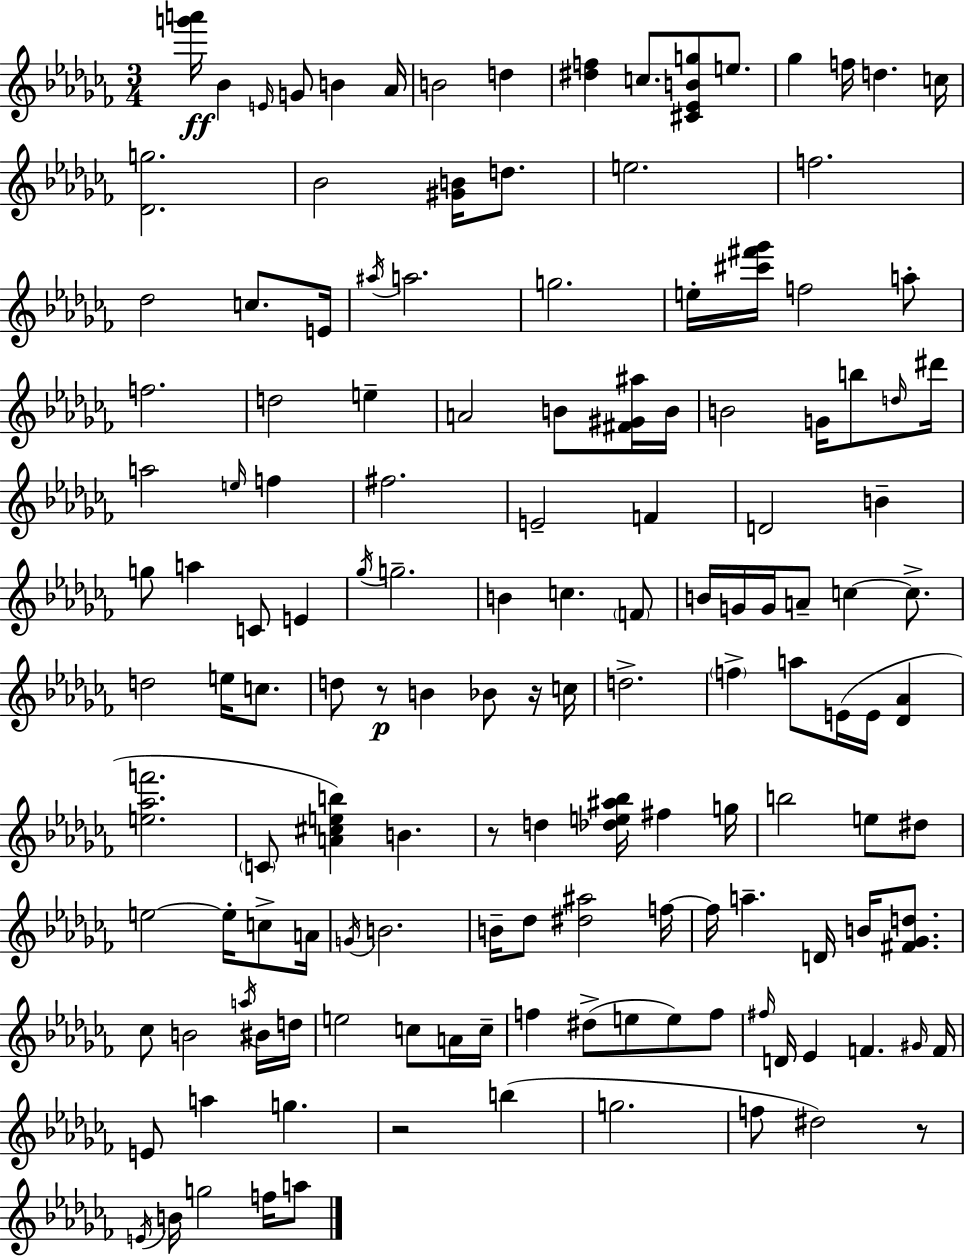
X:1
T:
M:3/4
L:1/8
K:Abm
!ff![=g'=a']/2 B2 {=E/2} =G =B2 _A/2 | =B4 =d2 | [^d=f]2 =c3/2 [^CE=B=g] =e3/2 | g2 =f/2 =d3 =c/2 |
[D=g]6 | B4 [^G=B]/2 =d3/2 | =e6 | =f6 |
d4 =c3/2 =E/2 | {/^a/2} =a6 | =g6 | .=e/2 [^c'^f'g']/2 =f4 .=a |
=f6 | =d4 !tenuto!=e2 | =A4 =B [^F^G^a]/2 =B/2 | =B4 =G/2 =b {=d/2} ^d'/2 |
=a4 {=e/2} =f2 | ^f6 | !tenuto!=E4 =F2 | =D4 !tenuto!=B2 |
=g =a2 =C =E2 | {/g/2} !tenuto!=g6 | =B2 =c3 =F | =B/2 =G/2 =G/2 !tenuto!=A =c2- !accent!=c3/2 |
=d4 =e/2 =c3/2 | =d !p!z =B2 _B z/2 =c/2 | !accent!=d6 | !accent!=f2 =a (=E/2 =E/2 [D_A]2 |
[=ea=f']6 | =C [=A^c=e=b]2) =B3 | z =d2 [_d=e^ab]/2 ^f2 =g/2 | =b4 =e ^d |
=e4- .=e/2 !accent!=c =A/2 | {/=G/2} =B6 | !tenuto!=B/2 d [^d^a]4 =f/2- | =f/2 !tenuto!=a3 =D/2 =B/2 [^FG=d]3/2 |
c =B4 {/=a/2} ^B/2 =d/2 | =e4 =c =A/2 !tenuto!=c/2 | =f2 (!accent!^d =e =e) =f | {^f/2} =D/2 E2 =F3 {^G/2} =F/2 |
=E =a2 =g3 | z4 (=b2 | =g6 | =f ^d4) z |
{/=E/2} =B/2 =g4 =f/2 =a |]